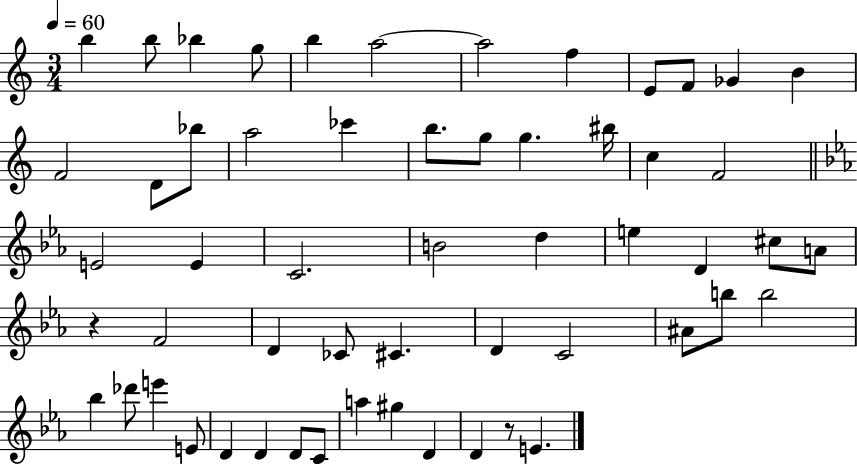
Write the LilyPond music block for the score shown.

{
  \clef treble
  \numericTimeSignature
  \time 3/4
  \key c \major
  \tempo 4 = 60
  b''4 b''8 bes''4 g''8 | b''4 a''2~ | a''2 f''4 | e'8 f'8 ges'4 b'4 | \break f'2 d'8 bes''8 | a''2 ces'''4 | b''8. g''8 g''4. bis''16 | c''4 f'2 | \break \bar "||" \break \key c \minor e'2 e'4 | c'2. | b'2 d''4 | e''4 d'4 cis''8 a'8 | \break r4 f'2 | d'4 ces'8 cis'4. | d'4 c'2 | ais'8 b''8 b''2 | \break bes''4 des'''8 e'''4 e'8 | d'4 d'4 d'8 c'8 | a''4 gis''4 d'4 | d'4 r8 e'4. | \break \bar "|."
}